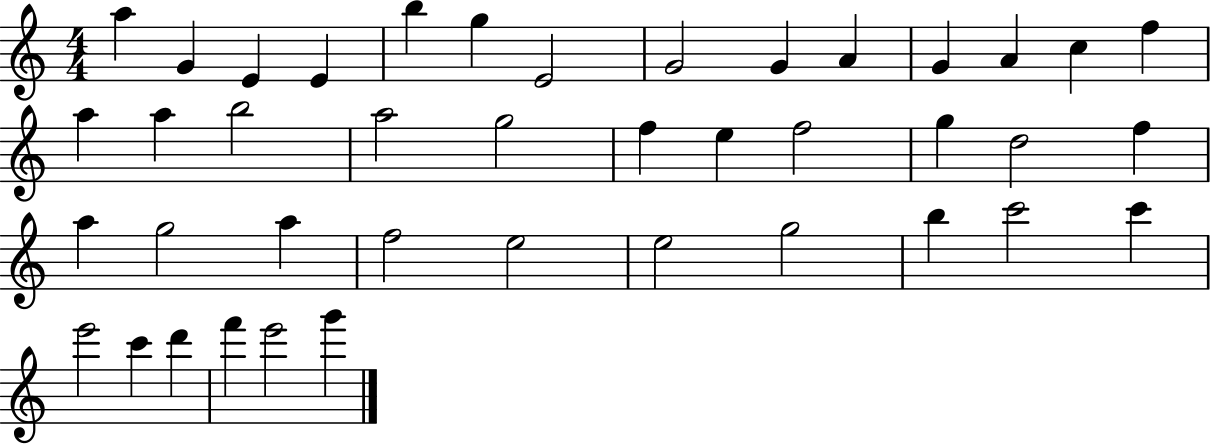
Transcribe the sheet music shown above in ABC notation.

X:1
T:
M:4/4
L:1/8
K:C
a2 G2 E2 E2 | b2 g2 E4 | G4 G2 A2 | G2 A2 c2 f2 |
a2 a2 b4 | a4 g4 | f2 e2 f4 | g2 d4 f2 |
a2 g4 a2 | f4 e4 | e4 g4 | b2 c'4 c'2 |
e'4 c'2 d'2 | f'2 e'4 g'2 |]